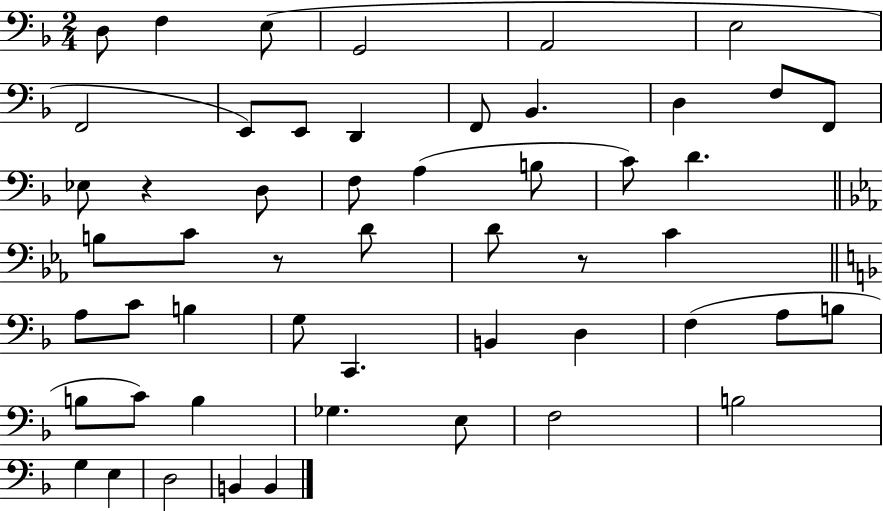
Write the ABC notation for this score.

X:1
T:
M:2/4
L:1/8
K:F clef=bass
D, F,2 (E, | G,,4 | A,,4 | E,4 |
F,,4 | E,,) E,, D,,2 | F,, B,,3 | D,2 F, F,, |
_E, z2 D, | F, (A,2 =B, | C) D3 ||
K:Cm clef=bass
=B, C z D | D z C2 ||
K:F clef=bass
A, C =B,2 | G, C,,3 | =B,,2 D,2 | (F,2 A, =B, |
=B, C) =B,2 | _G,3 E, | F,4 | =B,4 |
G,2 E,2 | D,4 | =B,,2 =B,,2 |]